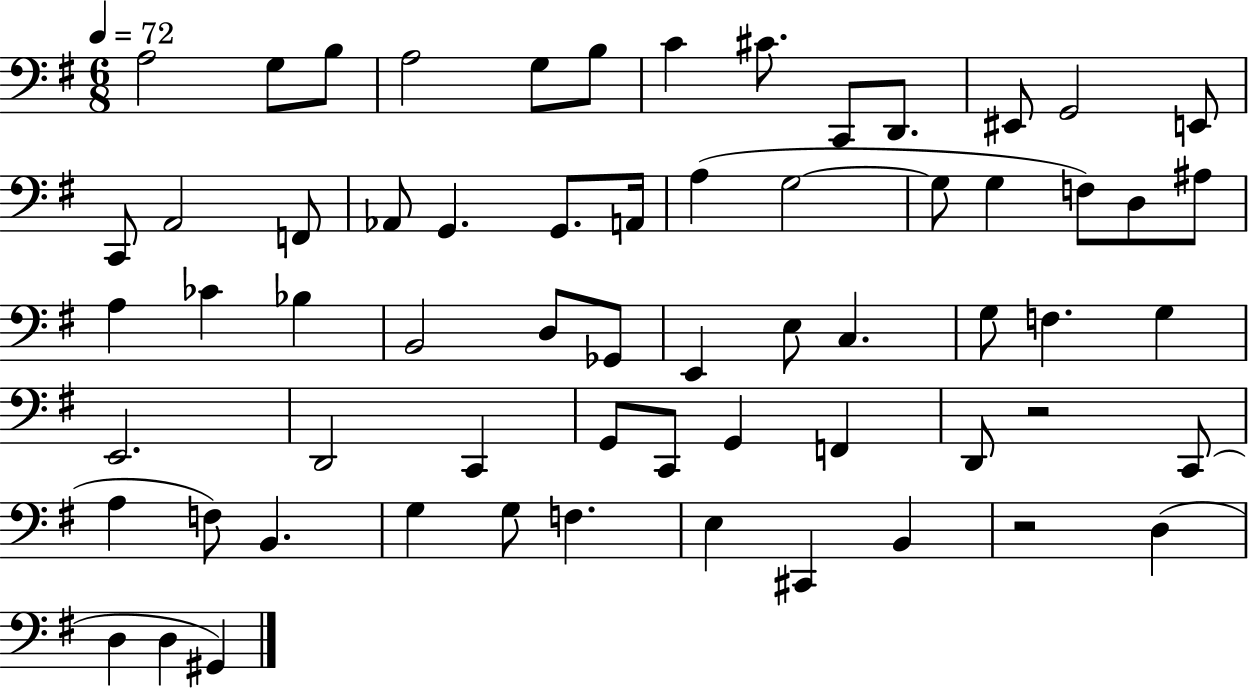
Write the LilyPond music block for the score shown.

{
  \clef bass
  \numericTimeSignature
  \time 6/8
  \key g \major
  \tempo 4 = 72
  a2 g8 b8 | a2 g8 b8 | c'4 cis'8. c,8 d,8. | eis,8 g,2 e,8 | \break c,8 a,2 f,8 | aes,8 g,4. g,8. a,16 | a4( g2~ | g8 g4 f8) d8 ais8 | \break a4 ces'4 bes4 | b,2 d8 ges,8 | e,4 e8 c4. | g8 f4. g4 | \break e,2. | d,2 c,4 | g,8 c,8 g,4 f,4 | d,8 r2 c,8( | \break a4 f8) b,4. | g4 g8 f4. | e4 cis,4 b,4 | r2 d4( | \break d4 d4 gis,4) | \bar "|."
}